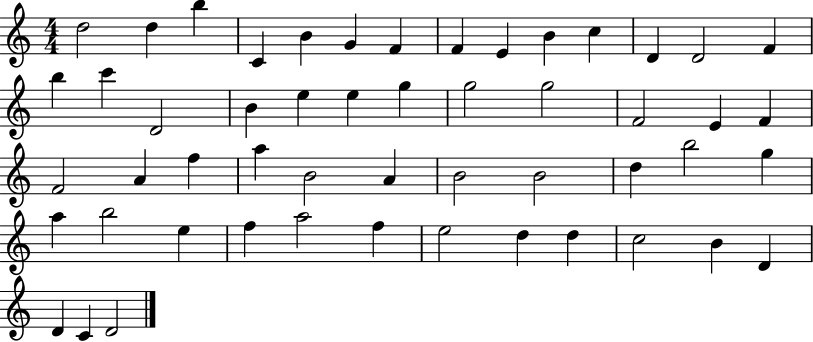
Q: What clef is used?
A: treble